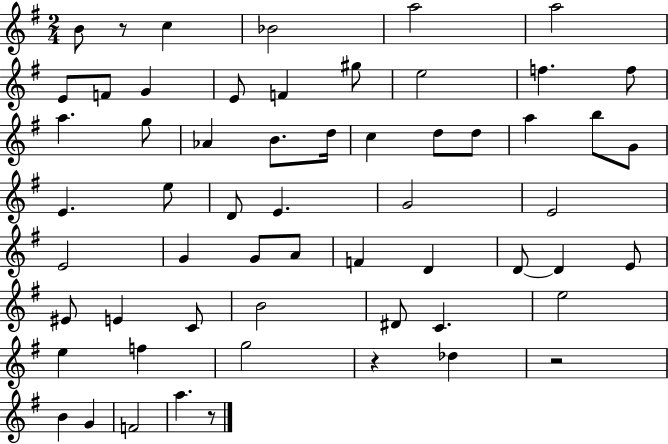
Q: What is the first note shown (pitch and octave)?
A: B4